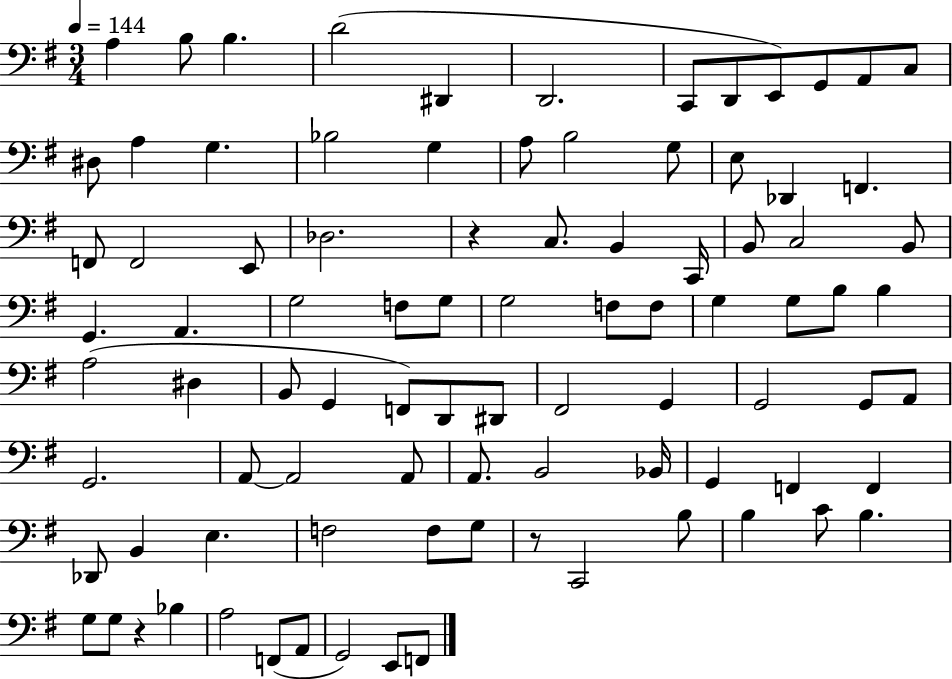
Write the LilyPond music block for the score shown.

{
  \clef bass
  \numericTimeSignature
  \time 3/4
  \key g \major
  \tempo 4 = 144
  a4 b8 b4. | d'2( dis,4 | d,2. | c,8 d,8 e,8) g,8 a,8 c8 | \break dis8 a4 g4. | bes2 g4 | a8 b2 g8 | e8 des,4 f,4. | \break f,8 f,2 e,8 | des2. | r4 c8. b,4 c,16 | b,8 c2 b,8 | \break g,4. a,4. | g2 f8 g8 | g2 f8 f8 | g4 g8 b8 b4 | \break a2( dis4 | b,8 g,4 f,8) d,8 dis,8 | fis,2 g,4 | g,2 g,8 a,8 | \break g,2. | a,8~ a,2 a,8 | a,8. b,2 bes,16 | g,4 f,4 f,4 | \break des,8 b,4 e4. | f2 f8 g8 | r8 c,2 b8 | b4 c'8 b4. | \break g8 g8 r4 bes4 | a2 f,8( a,8 | g,2) e,8 f,8 | \bar "|."
}